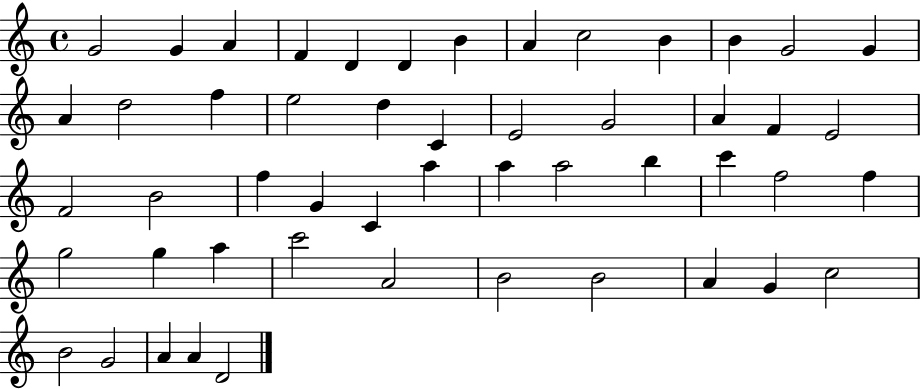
X:1
T:
M:C
L:1/8
K:C
G4 G2 A2 | F2 D2 D2 B2 | A2 c4 B2 | B2 G4 G2 |
A2 d4 f2 | e4 d2 C2 | E4 G4 | A2 F2 E4 |
F4 B4 | f2 G2 C2 a2 | a2 a4 b2 | c'2 f4 f2 |
g4 g2 a2 | c'4 A4 | B4 B4 | A2 G2 c4 |
B4 G4 | A2 A2 D4 |]